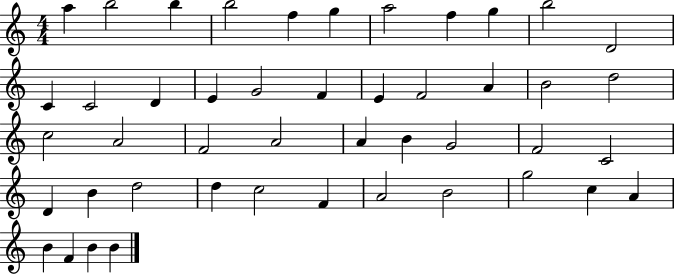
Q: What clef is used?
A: treble